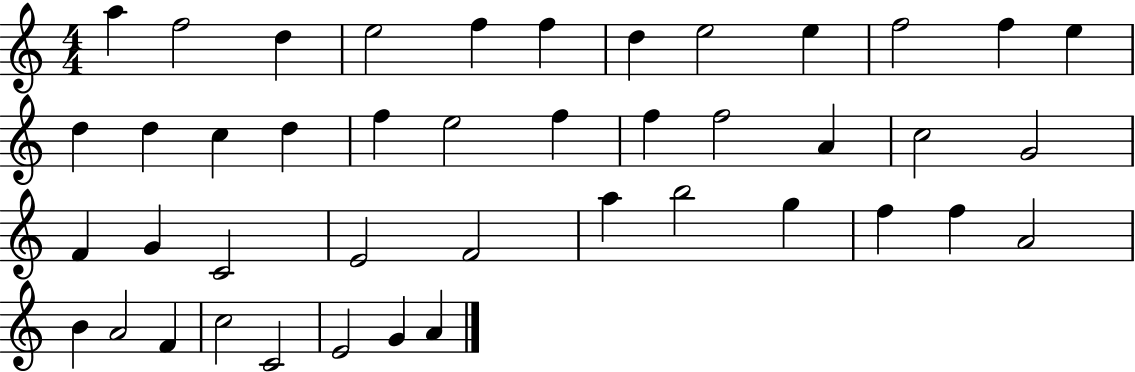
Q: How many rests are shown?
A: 0